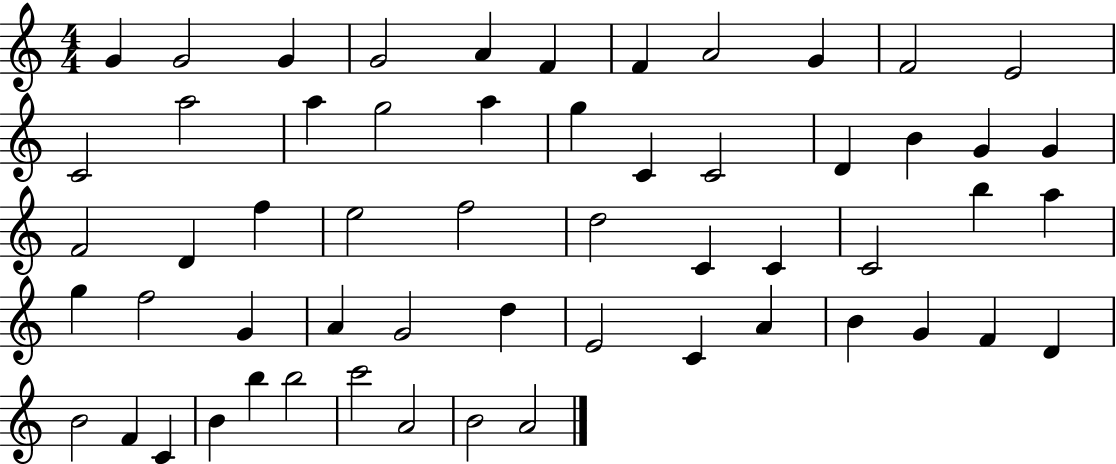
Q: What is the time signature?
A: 4/4